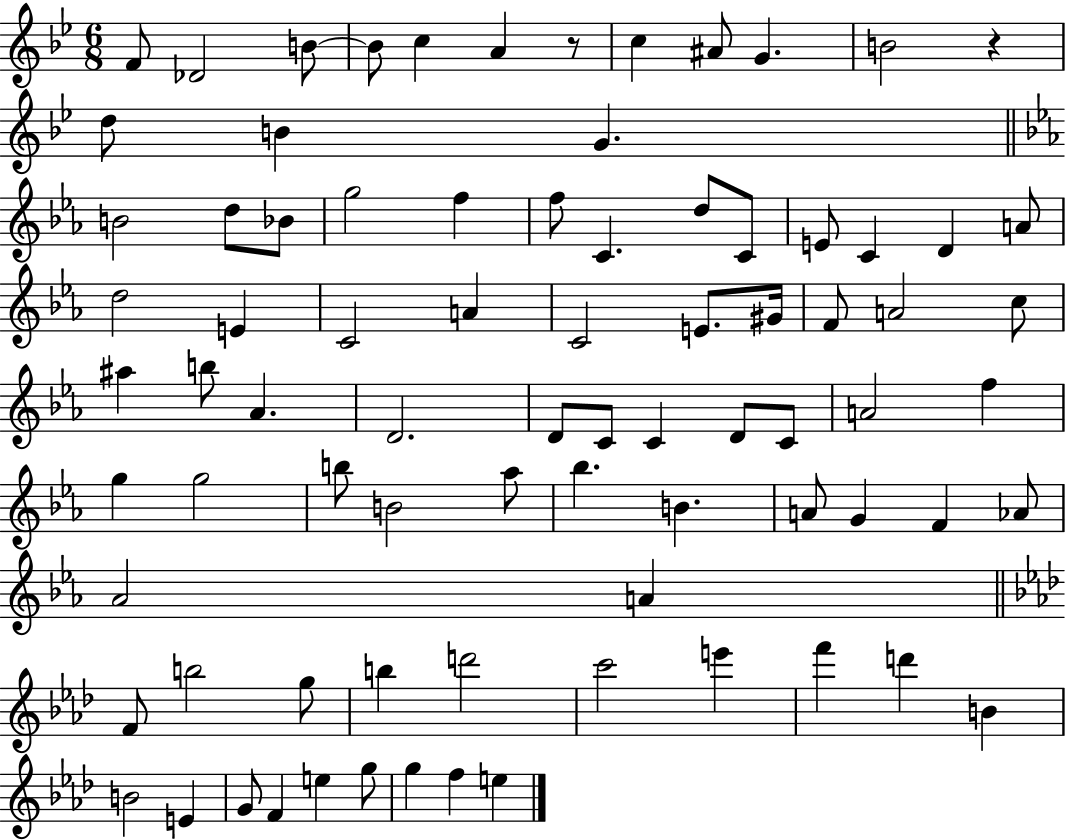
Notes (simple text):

F4/e Db4/h B4/e B4/e C5/q A4/q R/e C5/q A#4/e G4/q. B4/h R/q D5/e B4/q G4/q. B4/h D5/e Bb4/e G5/h F5/q F5/e C4/q. D5/e C4/e E4/e C4/q D4/q A4/e D5/h E4/q C4/h A4/q C4/h E4/e. G#4/s F4/e A4/h C5/e A#5/q B5/e Ab4/q. D4/h. D4/e C4/e C4/q D4/e C4/e A4/h F5/q G5/q G5/h B5/e B4/h Ab5/e Bb5/q. B4/q. A4/e G4/q F4/q Ab4/e Ab4/h A4/q F4/e B5/h G5/e B5/q D6/h C6/h E6/q F6/q D6/q B4/q B4/h E4/q G4/e F4/q E5/q G5/e G5/q F5/q E5/q